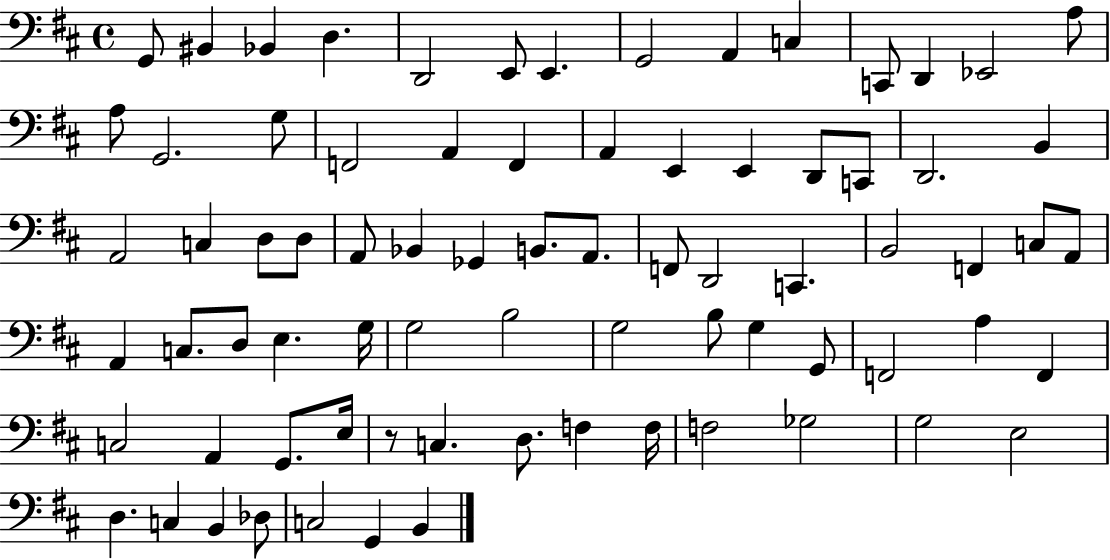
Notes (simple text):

G2/e B#2/q Bb2/q D3/q. D2/h E2/e E2/q. G2/h A2/q C3/q C2/e D2/q Eb2/h A3/e A3/e G2/h. G3/e F2/h A2/q F2/q A2/q E2/q E2/q D2/e C2/e D2/h. B2/q A2/h C3/q D3/e D3/e A2/e Bb2/q Gb2/q B2/e. A2/e. F2/e D2/h C2/q. B2/h F2/q C3/e A2/e A2/q C3/e. D3/e E3/q. G3/s G3/h B3/h G3/h B3/e G3/q G2/e F2/h A3/q F2/q C3/h A2/q G2/e. E3/s R/e C3/q. D3/e. F3/q F3/s F3/h Gb3/h G3/h E3/h D3/q. C3/q B2/q Db3/e C3/h G2/q B2/q